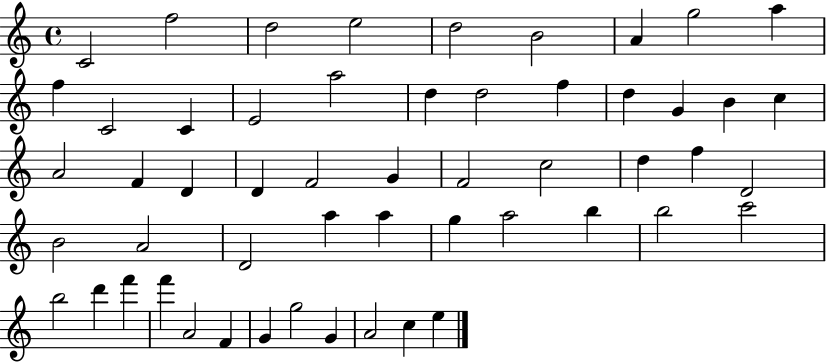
C4/h F5/h D5/h E5/h D5/h B4/h A4/q G5/h A5/q F5/q C4/h C4/q E4/h A5/h D5/q D5/h F5/q D5/q G4/q B4/q C5/q A4/h F4/q D4/q D4/q F4/h G4/q F4/h C5/h D5/q F5/q D4/h B4/h A4/h D4/h A5/q A5/q G5/q A5/h B5/q B5/h C6/h B5/h D6/q F6/q F6/q A4/h F4/q G4/q G5/h G4/q A4/h C5/q E5/q